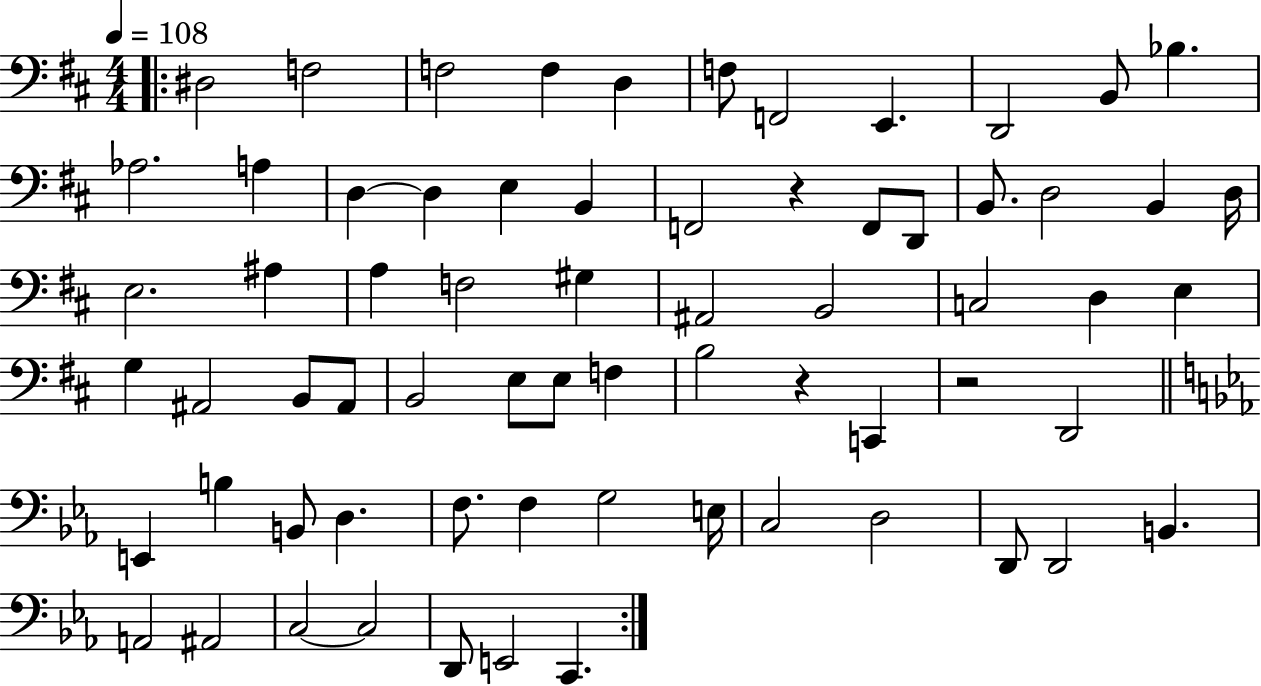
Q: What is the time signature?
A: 4/4